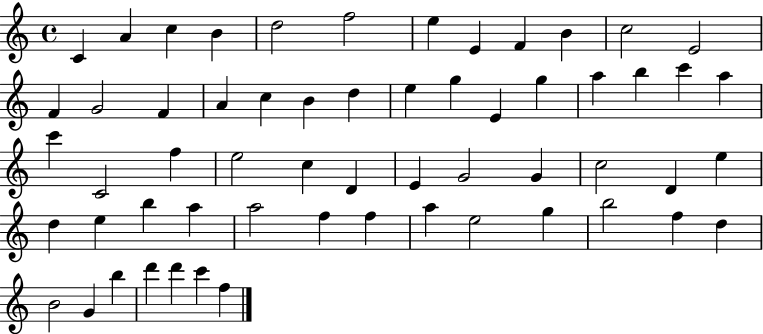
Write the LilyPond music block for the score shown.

{
  \clef treble
  \time 4/4
  \defaultTimeSignature
  \key c \major
  c'4 a'4 c''4 b'4 | d''2 f''2 | e''4 e'4 f'4 b'4 | c''2 e'2 | \break f'4 g'2 f'4 | a'4 c''4 b'4 d''4 | e''4 g''4 e'4 g''4 | a''4 b''4 c'''4 a''4 | \break c'''4 c'2 f''4 | e''2 c''4 d'4 | e'4 g'2 g'4 | c''2 d'4 e''4 | \break d''4 e''4 b''4 a''4 | a''2 f''4 f''4 | a''4 e''2 g''4 | b''2 f''4 d''4 | \break b'2 g'4 b''4 | d'''4 d'''4 c'''4 f''4 | \bar "|."
}